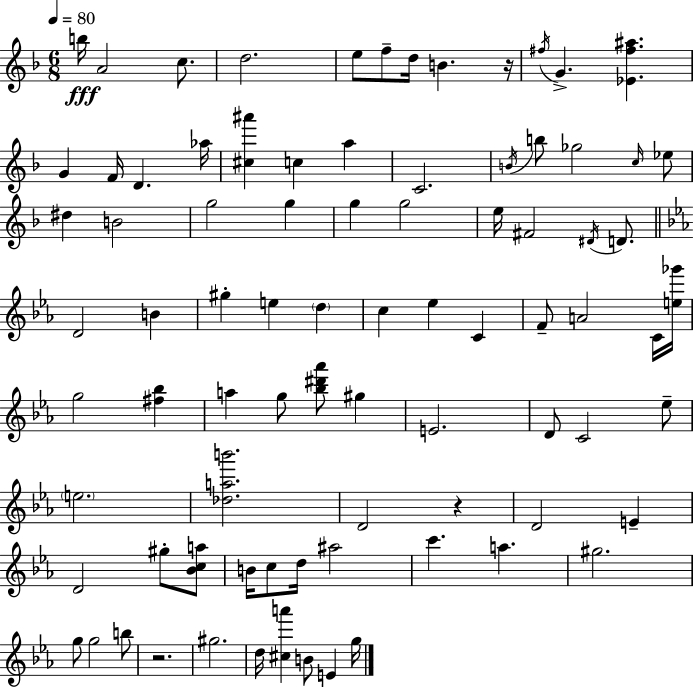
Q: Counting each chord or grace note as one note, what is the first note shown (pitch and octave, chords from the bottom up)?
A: B5